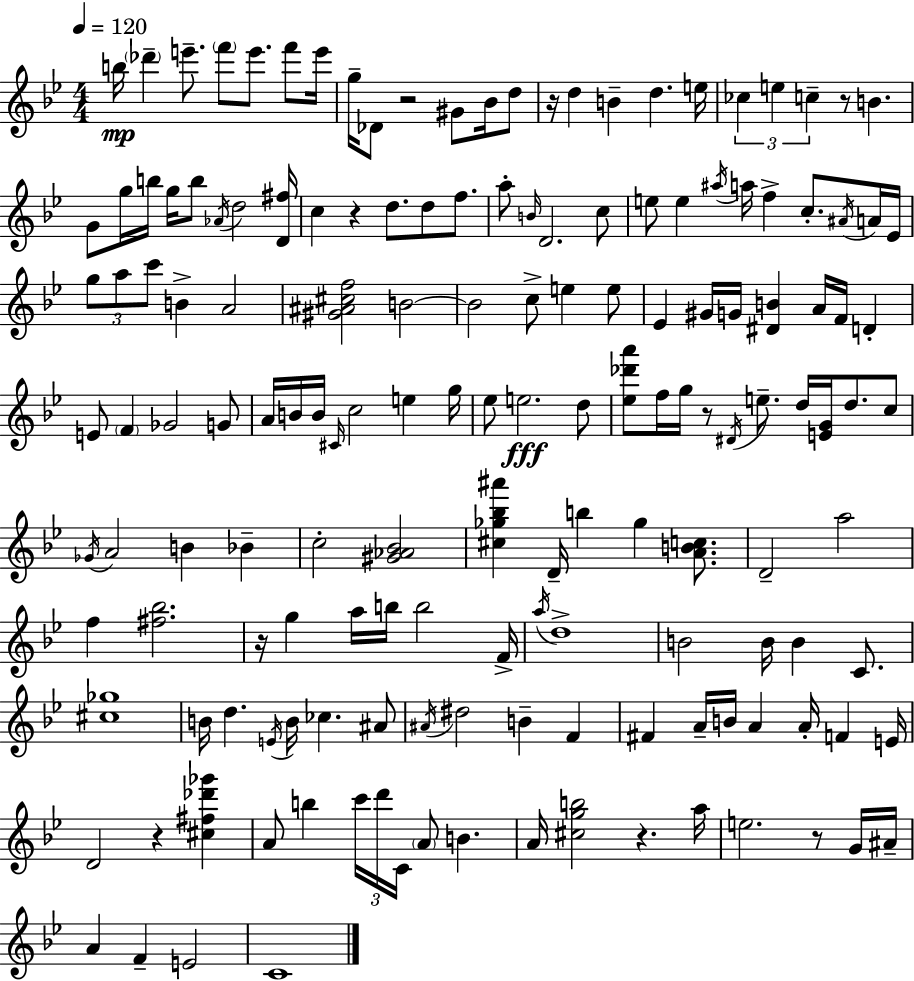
{
  \clef treble
  \numericTimeSignature
  \time 4/4
  \key bes \major
  \tempo 4 = 120
  b''16\mp \parenthesize des'''4-- e'''8.-- \parenthesize f'''8 e'''8. f'''8 e'''16 | g''16-- des'8 r2 gis'8 bes'16 d''8 | r16 d''4 b'4-- d''4. e''16 | \tuplet 3/2 { ces''4 e''4 c''4-- } r8 b'4. | \break g'8 g''16 b''16 g''16 b''8 \acciaccatura { aes'16 } d''2 <d' fis''>16 | c''4 r4 d''8. d''8 f''8. | a''8-. \grace { b'16 } d'2. c''8 | e''8 e''4 \acciaccatura { ais''16 } a''16 f''4-> c''8.-. \acciaccatura { ais'16 } a'16 ees'16 | \break \tuplet 3/2 { g''8 a''8 c'''8 } b'4-> a'2 | <gis' ais' cis'' f''>2 b'2~ | b'2 c''8-> e''4 e''8 | ees'4 gis'16 g'16 <dis' b'>4 a'16 f'16 d'4-. | \break e'8 \parenthesize f'4 ges'2 g'8 | a'16 b'16 b'16 \grace { cis'16 } c''2 e''4 g''16 | ees''8 e''2.\fff d''8 | <ees'' des''' a'''>8 f''16 g''16 r8 \acciaccatura { dis'16 } e''8.-- d''16 <e' g'>16 d''8. c''8 | \break \acciaccatura { ges'16 } a'2 b'4 bes'4-- | c''2-. <gis' aes' bes'>2 | <cis'' ges'' bes'' ais'''>4 d'16-- b''4 ges''4 <a' b' c''>8. | d'2-- a''2 | \break f''4 <fis'' bes''>2. | r16 g''4 a''16 b''16 b''2 f'16-> | \acciaccatura { a''16 } d''1-> | b'2 b'16 b'4 c'8. | \break <cis'' ges''>1 | b'16 d''4. \acciaccatura { e'16 } b'16 ces''4. ais'8 | \acciaccatura { ais'16 } dis''2 b'4-- f'4 | fis'4 a'16-- b'16 a'4 a'16-. f'4 e'16 | \break d'2 r4 <cis'' fis'' des''' ges'''>4 | a'8 b''4 \tuplet 3/2 { c'''16 d'''16 c'16 } \parenthesize a'8 b'4. | a'16 <cis'' g'' b''>2 r4. a''16 | e''2. r8 g'16 ais'16-- | \break a'4 f'4-- e'2 | c'1 | \bar "|."
}